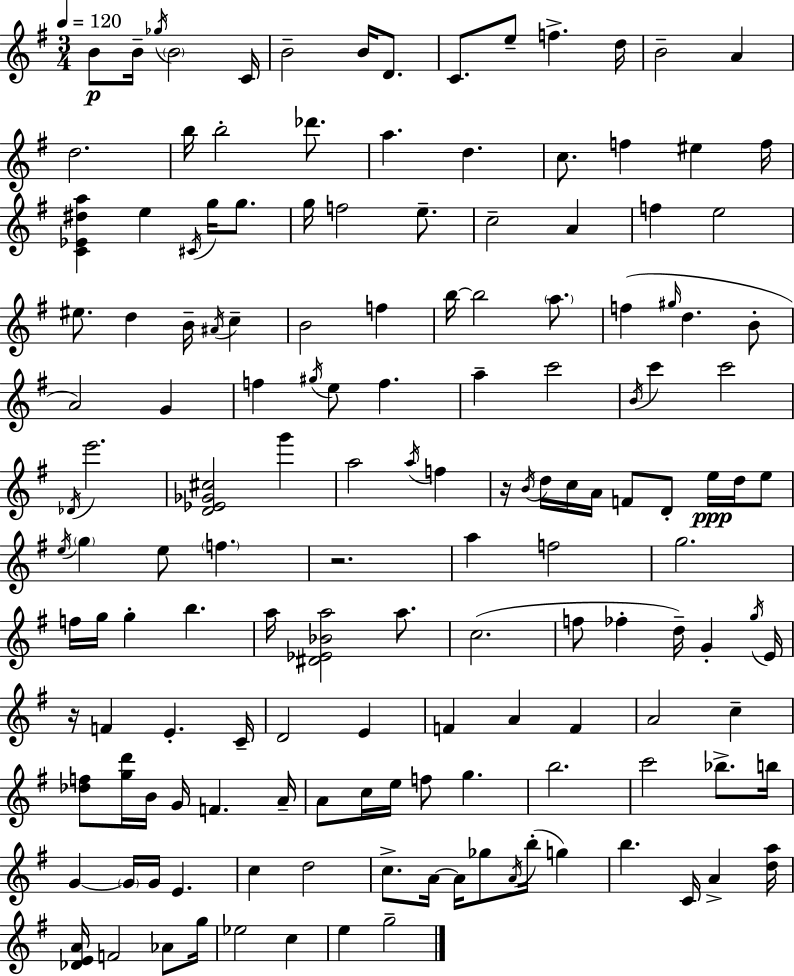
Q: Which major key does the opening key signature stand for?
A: G major